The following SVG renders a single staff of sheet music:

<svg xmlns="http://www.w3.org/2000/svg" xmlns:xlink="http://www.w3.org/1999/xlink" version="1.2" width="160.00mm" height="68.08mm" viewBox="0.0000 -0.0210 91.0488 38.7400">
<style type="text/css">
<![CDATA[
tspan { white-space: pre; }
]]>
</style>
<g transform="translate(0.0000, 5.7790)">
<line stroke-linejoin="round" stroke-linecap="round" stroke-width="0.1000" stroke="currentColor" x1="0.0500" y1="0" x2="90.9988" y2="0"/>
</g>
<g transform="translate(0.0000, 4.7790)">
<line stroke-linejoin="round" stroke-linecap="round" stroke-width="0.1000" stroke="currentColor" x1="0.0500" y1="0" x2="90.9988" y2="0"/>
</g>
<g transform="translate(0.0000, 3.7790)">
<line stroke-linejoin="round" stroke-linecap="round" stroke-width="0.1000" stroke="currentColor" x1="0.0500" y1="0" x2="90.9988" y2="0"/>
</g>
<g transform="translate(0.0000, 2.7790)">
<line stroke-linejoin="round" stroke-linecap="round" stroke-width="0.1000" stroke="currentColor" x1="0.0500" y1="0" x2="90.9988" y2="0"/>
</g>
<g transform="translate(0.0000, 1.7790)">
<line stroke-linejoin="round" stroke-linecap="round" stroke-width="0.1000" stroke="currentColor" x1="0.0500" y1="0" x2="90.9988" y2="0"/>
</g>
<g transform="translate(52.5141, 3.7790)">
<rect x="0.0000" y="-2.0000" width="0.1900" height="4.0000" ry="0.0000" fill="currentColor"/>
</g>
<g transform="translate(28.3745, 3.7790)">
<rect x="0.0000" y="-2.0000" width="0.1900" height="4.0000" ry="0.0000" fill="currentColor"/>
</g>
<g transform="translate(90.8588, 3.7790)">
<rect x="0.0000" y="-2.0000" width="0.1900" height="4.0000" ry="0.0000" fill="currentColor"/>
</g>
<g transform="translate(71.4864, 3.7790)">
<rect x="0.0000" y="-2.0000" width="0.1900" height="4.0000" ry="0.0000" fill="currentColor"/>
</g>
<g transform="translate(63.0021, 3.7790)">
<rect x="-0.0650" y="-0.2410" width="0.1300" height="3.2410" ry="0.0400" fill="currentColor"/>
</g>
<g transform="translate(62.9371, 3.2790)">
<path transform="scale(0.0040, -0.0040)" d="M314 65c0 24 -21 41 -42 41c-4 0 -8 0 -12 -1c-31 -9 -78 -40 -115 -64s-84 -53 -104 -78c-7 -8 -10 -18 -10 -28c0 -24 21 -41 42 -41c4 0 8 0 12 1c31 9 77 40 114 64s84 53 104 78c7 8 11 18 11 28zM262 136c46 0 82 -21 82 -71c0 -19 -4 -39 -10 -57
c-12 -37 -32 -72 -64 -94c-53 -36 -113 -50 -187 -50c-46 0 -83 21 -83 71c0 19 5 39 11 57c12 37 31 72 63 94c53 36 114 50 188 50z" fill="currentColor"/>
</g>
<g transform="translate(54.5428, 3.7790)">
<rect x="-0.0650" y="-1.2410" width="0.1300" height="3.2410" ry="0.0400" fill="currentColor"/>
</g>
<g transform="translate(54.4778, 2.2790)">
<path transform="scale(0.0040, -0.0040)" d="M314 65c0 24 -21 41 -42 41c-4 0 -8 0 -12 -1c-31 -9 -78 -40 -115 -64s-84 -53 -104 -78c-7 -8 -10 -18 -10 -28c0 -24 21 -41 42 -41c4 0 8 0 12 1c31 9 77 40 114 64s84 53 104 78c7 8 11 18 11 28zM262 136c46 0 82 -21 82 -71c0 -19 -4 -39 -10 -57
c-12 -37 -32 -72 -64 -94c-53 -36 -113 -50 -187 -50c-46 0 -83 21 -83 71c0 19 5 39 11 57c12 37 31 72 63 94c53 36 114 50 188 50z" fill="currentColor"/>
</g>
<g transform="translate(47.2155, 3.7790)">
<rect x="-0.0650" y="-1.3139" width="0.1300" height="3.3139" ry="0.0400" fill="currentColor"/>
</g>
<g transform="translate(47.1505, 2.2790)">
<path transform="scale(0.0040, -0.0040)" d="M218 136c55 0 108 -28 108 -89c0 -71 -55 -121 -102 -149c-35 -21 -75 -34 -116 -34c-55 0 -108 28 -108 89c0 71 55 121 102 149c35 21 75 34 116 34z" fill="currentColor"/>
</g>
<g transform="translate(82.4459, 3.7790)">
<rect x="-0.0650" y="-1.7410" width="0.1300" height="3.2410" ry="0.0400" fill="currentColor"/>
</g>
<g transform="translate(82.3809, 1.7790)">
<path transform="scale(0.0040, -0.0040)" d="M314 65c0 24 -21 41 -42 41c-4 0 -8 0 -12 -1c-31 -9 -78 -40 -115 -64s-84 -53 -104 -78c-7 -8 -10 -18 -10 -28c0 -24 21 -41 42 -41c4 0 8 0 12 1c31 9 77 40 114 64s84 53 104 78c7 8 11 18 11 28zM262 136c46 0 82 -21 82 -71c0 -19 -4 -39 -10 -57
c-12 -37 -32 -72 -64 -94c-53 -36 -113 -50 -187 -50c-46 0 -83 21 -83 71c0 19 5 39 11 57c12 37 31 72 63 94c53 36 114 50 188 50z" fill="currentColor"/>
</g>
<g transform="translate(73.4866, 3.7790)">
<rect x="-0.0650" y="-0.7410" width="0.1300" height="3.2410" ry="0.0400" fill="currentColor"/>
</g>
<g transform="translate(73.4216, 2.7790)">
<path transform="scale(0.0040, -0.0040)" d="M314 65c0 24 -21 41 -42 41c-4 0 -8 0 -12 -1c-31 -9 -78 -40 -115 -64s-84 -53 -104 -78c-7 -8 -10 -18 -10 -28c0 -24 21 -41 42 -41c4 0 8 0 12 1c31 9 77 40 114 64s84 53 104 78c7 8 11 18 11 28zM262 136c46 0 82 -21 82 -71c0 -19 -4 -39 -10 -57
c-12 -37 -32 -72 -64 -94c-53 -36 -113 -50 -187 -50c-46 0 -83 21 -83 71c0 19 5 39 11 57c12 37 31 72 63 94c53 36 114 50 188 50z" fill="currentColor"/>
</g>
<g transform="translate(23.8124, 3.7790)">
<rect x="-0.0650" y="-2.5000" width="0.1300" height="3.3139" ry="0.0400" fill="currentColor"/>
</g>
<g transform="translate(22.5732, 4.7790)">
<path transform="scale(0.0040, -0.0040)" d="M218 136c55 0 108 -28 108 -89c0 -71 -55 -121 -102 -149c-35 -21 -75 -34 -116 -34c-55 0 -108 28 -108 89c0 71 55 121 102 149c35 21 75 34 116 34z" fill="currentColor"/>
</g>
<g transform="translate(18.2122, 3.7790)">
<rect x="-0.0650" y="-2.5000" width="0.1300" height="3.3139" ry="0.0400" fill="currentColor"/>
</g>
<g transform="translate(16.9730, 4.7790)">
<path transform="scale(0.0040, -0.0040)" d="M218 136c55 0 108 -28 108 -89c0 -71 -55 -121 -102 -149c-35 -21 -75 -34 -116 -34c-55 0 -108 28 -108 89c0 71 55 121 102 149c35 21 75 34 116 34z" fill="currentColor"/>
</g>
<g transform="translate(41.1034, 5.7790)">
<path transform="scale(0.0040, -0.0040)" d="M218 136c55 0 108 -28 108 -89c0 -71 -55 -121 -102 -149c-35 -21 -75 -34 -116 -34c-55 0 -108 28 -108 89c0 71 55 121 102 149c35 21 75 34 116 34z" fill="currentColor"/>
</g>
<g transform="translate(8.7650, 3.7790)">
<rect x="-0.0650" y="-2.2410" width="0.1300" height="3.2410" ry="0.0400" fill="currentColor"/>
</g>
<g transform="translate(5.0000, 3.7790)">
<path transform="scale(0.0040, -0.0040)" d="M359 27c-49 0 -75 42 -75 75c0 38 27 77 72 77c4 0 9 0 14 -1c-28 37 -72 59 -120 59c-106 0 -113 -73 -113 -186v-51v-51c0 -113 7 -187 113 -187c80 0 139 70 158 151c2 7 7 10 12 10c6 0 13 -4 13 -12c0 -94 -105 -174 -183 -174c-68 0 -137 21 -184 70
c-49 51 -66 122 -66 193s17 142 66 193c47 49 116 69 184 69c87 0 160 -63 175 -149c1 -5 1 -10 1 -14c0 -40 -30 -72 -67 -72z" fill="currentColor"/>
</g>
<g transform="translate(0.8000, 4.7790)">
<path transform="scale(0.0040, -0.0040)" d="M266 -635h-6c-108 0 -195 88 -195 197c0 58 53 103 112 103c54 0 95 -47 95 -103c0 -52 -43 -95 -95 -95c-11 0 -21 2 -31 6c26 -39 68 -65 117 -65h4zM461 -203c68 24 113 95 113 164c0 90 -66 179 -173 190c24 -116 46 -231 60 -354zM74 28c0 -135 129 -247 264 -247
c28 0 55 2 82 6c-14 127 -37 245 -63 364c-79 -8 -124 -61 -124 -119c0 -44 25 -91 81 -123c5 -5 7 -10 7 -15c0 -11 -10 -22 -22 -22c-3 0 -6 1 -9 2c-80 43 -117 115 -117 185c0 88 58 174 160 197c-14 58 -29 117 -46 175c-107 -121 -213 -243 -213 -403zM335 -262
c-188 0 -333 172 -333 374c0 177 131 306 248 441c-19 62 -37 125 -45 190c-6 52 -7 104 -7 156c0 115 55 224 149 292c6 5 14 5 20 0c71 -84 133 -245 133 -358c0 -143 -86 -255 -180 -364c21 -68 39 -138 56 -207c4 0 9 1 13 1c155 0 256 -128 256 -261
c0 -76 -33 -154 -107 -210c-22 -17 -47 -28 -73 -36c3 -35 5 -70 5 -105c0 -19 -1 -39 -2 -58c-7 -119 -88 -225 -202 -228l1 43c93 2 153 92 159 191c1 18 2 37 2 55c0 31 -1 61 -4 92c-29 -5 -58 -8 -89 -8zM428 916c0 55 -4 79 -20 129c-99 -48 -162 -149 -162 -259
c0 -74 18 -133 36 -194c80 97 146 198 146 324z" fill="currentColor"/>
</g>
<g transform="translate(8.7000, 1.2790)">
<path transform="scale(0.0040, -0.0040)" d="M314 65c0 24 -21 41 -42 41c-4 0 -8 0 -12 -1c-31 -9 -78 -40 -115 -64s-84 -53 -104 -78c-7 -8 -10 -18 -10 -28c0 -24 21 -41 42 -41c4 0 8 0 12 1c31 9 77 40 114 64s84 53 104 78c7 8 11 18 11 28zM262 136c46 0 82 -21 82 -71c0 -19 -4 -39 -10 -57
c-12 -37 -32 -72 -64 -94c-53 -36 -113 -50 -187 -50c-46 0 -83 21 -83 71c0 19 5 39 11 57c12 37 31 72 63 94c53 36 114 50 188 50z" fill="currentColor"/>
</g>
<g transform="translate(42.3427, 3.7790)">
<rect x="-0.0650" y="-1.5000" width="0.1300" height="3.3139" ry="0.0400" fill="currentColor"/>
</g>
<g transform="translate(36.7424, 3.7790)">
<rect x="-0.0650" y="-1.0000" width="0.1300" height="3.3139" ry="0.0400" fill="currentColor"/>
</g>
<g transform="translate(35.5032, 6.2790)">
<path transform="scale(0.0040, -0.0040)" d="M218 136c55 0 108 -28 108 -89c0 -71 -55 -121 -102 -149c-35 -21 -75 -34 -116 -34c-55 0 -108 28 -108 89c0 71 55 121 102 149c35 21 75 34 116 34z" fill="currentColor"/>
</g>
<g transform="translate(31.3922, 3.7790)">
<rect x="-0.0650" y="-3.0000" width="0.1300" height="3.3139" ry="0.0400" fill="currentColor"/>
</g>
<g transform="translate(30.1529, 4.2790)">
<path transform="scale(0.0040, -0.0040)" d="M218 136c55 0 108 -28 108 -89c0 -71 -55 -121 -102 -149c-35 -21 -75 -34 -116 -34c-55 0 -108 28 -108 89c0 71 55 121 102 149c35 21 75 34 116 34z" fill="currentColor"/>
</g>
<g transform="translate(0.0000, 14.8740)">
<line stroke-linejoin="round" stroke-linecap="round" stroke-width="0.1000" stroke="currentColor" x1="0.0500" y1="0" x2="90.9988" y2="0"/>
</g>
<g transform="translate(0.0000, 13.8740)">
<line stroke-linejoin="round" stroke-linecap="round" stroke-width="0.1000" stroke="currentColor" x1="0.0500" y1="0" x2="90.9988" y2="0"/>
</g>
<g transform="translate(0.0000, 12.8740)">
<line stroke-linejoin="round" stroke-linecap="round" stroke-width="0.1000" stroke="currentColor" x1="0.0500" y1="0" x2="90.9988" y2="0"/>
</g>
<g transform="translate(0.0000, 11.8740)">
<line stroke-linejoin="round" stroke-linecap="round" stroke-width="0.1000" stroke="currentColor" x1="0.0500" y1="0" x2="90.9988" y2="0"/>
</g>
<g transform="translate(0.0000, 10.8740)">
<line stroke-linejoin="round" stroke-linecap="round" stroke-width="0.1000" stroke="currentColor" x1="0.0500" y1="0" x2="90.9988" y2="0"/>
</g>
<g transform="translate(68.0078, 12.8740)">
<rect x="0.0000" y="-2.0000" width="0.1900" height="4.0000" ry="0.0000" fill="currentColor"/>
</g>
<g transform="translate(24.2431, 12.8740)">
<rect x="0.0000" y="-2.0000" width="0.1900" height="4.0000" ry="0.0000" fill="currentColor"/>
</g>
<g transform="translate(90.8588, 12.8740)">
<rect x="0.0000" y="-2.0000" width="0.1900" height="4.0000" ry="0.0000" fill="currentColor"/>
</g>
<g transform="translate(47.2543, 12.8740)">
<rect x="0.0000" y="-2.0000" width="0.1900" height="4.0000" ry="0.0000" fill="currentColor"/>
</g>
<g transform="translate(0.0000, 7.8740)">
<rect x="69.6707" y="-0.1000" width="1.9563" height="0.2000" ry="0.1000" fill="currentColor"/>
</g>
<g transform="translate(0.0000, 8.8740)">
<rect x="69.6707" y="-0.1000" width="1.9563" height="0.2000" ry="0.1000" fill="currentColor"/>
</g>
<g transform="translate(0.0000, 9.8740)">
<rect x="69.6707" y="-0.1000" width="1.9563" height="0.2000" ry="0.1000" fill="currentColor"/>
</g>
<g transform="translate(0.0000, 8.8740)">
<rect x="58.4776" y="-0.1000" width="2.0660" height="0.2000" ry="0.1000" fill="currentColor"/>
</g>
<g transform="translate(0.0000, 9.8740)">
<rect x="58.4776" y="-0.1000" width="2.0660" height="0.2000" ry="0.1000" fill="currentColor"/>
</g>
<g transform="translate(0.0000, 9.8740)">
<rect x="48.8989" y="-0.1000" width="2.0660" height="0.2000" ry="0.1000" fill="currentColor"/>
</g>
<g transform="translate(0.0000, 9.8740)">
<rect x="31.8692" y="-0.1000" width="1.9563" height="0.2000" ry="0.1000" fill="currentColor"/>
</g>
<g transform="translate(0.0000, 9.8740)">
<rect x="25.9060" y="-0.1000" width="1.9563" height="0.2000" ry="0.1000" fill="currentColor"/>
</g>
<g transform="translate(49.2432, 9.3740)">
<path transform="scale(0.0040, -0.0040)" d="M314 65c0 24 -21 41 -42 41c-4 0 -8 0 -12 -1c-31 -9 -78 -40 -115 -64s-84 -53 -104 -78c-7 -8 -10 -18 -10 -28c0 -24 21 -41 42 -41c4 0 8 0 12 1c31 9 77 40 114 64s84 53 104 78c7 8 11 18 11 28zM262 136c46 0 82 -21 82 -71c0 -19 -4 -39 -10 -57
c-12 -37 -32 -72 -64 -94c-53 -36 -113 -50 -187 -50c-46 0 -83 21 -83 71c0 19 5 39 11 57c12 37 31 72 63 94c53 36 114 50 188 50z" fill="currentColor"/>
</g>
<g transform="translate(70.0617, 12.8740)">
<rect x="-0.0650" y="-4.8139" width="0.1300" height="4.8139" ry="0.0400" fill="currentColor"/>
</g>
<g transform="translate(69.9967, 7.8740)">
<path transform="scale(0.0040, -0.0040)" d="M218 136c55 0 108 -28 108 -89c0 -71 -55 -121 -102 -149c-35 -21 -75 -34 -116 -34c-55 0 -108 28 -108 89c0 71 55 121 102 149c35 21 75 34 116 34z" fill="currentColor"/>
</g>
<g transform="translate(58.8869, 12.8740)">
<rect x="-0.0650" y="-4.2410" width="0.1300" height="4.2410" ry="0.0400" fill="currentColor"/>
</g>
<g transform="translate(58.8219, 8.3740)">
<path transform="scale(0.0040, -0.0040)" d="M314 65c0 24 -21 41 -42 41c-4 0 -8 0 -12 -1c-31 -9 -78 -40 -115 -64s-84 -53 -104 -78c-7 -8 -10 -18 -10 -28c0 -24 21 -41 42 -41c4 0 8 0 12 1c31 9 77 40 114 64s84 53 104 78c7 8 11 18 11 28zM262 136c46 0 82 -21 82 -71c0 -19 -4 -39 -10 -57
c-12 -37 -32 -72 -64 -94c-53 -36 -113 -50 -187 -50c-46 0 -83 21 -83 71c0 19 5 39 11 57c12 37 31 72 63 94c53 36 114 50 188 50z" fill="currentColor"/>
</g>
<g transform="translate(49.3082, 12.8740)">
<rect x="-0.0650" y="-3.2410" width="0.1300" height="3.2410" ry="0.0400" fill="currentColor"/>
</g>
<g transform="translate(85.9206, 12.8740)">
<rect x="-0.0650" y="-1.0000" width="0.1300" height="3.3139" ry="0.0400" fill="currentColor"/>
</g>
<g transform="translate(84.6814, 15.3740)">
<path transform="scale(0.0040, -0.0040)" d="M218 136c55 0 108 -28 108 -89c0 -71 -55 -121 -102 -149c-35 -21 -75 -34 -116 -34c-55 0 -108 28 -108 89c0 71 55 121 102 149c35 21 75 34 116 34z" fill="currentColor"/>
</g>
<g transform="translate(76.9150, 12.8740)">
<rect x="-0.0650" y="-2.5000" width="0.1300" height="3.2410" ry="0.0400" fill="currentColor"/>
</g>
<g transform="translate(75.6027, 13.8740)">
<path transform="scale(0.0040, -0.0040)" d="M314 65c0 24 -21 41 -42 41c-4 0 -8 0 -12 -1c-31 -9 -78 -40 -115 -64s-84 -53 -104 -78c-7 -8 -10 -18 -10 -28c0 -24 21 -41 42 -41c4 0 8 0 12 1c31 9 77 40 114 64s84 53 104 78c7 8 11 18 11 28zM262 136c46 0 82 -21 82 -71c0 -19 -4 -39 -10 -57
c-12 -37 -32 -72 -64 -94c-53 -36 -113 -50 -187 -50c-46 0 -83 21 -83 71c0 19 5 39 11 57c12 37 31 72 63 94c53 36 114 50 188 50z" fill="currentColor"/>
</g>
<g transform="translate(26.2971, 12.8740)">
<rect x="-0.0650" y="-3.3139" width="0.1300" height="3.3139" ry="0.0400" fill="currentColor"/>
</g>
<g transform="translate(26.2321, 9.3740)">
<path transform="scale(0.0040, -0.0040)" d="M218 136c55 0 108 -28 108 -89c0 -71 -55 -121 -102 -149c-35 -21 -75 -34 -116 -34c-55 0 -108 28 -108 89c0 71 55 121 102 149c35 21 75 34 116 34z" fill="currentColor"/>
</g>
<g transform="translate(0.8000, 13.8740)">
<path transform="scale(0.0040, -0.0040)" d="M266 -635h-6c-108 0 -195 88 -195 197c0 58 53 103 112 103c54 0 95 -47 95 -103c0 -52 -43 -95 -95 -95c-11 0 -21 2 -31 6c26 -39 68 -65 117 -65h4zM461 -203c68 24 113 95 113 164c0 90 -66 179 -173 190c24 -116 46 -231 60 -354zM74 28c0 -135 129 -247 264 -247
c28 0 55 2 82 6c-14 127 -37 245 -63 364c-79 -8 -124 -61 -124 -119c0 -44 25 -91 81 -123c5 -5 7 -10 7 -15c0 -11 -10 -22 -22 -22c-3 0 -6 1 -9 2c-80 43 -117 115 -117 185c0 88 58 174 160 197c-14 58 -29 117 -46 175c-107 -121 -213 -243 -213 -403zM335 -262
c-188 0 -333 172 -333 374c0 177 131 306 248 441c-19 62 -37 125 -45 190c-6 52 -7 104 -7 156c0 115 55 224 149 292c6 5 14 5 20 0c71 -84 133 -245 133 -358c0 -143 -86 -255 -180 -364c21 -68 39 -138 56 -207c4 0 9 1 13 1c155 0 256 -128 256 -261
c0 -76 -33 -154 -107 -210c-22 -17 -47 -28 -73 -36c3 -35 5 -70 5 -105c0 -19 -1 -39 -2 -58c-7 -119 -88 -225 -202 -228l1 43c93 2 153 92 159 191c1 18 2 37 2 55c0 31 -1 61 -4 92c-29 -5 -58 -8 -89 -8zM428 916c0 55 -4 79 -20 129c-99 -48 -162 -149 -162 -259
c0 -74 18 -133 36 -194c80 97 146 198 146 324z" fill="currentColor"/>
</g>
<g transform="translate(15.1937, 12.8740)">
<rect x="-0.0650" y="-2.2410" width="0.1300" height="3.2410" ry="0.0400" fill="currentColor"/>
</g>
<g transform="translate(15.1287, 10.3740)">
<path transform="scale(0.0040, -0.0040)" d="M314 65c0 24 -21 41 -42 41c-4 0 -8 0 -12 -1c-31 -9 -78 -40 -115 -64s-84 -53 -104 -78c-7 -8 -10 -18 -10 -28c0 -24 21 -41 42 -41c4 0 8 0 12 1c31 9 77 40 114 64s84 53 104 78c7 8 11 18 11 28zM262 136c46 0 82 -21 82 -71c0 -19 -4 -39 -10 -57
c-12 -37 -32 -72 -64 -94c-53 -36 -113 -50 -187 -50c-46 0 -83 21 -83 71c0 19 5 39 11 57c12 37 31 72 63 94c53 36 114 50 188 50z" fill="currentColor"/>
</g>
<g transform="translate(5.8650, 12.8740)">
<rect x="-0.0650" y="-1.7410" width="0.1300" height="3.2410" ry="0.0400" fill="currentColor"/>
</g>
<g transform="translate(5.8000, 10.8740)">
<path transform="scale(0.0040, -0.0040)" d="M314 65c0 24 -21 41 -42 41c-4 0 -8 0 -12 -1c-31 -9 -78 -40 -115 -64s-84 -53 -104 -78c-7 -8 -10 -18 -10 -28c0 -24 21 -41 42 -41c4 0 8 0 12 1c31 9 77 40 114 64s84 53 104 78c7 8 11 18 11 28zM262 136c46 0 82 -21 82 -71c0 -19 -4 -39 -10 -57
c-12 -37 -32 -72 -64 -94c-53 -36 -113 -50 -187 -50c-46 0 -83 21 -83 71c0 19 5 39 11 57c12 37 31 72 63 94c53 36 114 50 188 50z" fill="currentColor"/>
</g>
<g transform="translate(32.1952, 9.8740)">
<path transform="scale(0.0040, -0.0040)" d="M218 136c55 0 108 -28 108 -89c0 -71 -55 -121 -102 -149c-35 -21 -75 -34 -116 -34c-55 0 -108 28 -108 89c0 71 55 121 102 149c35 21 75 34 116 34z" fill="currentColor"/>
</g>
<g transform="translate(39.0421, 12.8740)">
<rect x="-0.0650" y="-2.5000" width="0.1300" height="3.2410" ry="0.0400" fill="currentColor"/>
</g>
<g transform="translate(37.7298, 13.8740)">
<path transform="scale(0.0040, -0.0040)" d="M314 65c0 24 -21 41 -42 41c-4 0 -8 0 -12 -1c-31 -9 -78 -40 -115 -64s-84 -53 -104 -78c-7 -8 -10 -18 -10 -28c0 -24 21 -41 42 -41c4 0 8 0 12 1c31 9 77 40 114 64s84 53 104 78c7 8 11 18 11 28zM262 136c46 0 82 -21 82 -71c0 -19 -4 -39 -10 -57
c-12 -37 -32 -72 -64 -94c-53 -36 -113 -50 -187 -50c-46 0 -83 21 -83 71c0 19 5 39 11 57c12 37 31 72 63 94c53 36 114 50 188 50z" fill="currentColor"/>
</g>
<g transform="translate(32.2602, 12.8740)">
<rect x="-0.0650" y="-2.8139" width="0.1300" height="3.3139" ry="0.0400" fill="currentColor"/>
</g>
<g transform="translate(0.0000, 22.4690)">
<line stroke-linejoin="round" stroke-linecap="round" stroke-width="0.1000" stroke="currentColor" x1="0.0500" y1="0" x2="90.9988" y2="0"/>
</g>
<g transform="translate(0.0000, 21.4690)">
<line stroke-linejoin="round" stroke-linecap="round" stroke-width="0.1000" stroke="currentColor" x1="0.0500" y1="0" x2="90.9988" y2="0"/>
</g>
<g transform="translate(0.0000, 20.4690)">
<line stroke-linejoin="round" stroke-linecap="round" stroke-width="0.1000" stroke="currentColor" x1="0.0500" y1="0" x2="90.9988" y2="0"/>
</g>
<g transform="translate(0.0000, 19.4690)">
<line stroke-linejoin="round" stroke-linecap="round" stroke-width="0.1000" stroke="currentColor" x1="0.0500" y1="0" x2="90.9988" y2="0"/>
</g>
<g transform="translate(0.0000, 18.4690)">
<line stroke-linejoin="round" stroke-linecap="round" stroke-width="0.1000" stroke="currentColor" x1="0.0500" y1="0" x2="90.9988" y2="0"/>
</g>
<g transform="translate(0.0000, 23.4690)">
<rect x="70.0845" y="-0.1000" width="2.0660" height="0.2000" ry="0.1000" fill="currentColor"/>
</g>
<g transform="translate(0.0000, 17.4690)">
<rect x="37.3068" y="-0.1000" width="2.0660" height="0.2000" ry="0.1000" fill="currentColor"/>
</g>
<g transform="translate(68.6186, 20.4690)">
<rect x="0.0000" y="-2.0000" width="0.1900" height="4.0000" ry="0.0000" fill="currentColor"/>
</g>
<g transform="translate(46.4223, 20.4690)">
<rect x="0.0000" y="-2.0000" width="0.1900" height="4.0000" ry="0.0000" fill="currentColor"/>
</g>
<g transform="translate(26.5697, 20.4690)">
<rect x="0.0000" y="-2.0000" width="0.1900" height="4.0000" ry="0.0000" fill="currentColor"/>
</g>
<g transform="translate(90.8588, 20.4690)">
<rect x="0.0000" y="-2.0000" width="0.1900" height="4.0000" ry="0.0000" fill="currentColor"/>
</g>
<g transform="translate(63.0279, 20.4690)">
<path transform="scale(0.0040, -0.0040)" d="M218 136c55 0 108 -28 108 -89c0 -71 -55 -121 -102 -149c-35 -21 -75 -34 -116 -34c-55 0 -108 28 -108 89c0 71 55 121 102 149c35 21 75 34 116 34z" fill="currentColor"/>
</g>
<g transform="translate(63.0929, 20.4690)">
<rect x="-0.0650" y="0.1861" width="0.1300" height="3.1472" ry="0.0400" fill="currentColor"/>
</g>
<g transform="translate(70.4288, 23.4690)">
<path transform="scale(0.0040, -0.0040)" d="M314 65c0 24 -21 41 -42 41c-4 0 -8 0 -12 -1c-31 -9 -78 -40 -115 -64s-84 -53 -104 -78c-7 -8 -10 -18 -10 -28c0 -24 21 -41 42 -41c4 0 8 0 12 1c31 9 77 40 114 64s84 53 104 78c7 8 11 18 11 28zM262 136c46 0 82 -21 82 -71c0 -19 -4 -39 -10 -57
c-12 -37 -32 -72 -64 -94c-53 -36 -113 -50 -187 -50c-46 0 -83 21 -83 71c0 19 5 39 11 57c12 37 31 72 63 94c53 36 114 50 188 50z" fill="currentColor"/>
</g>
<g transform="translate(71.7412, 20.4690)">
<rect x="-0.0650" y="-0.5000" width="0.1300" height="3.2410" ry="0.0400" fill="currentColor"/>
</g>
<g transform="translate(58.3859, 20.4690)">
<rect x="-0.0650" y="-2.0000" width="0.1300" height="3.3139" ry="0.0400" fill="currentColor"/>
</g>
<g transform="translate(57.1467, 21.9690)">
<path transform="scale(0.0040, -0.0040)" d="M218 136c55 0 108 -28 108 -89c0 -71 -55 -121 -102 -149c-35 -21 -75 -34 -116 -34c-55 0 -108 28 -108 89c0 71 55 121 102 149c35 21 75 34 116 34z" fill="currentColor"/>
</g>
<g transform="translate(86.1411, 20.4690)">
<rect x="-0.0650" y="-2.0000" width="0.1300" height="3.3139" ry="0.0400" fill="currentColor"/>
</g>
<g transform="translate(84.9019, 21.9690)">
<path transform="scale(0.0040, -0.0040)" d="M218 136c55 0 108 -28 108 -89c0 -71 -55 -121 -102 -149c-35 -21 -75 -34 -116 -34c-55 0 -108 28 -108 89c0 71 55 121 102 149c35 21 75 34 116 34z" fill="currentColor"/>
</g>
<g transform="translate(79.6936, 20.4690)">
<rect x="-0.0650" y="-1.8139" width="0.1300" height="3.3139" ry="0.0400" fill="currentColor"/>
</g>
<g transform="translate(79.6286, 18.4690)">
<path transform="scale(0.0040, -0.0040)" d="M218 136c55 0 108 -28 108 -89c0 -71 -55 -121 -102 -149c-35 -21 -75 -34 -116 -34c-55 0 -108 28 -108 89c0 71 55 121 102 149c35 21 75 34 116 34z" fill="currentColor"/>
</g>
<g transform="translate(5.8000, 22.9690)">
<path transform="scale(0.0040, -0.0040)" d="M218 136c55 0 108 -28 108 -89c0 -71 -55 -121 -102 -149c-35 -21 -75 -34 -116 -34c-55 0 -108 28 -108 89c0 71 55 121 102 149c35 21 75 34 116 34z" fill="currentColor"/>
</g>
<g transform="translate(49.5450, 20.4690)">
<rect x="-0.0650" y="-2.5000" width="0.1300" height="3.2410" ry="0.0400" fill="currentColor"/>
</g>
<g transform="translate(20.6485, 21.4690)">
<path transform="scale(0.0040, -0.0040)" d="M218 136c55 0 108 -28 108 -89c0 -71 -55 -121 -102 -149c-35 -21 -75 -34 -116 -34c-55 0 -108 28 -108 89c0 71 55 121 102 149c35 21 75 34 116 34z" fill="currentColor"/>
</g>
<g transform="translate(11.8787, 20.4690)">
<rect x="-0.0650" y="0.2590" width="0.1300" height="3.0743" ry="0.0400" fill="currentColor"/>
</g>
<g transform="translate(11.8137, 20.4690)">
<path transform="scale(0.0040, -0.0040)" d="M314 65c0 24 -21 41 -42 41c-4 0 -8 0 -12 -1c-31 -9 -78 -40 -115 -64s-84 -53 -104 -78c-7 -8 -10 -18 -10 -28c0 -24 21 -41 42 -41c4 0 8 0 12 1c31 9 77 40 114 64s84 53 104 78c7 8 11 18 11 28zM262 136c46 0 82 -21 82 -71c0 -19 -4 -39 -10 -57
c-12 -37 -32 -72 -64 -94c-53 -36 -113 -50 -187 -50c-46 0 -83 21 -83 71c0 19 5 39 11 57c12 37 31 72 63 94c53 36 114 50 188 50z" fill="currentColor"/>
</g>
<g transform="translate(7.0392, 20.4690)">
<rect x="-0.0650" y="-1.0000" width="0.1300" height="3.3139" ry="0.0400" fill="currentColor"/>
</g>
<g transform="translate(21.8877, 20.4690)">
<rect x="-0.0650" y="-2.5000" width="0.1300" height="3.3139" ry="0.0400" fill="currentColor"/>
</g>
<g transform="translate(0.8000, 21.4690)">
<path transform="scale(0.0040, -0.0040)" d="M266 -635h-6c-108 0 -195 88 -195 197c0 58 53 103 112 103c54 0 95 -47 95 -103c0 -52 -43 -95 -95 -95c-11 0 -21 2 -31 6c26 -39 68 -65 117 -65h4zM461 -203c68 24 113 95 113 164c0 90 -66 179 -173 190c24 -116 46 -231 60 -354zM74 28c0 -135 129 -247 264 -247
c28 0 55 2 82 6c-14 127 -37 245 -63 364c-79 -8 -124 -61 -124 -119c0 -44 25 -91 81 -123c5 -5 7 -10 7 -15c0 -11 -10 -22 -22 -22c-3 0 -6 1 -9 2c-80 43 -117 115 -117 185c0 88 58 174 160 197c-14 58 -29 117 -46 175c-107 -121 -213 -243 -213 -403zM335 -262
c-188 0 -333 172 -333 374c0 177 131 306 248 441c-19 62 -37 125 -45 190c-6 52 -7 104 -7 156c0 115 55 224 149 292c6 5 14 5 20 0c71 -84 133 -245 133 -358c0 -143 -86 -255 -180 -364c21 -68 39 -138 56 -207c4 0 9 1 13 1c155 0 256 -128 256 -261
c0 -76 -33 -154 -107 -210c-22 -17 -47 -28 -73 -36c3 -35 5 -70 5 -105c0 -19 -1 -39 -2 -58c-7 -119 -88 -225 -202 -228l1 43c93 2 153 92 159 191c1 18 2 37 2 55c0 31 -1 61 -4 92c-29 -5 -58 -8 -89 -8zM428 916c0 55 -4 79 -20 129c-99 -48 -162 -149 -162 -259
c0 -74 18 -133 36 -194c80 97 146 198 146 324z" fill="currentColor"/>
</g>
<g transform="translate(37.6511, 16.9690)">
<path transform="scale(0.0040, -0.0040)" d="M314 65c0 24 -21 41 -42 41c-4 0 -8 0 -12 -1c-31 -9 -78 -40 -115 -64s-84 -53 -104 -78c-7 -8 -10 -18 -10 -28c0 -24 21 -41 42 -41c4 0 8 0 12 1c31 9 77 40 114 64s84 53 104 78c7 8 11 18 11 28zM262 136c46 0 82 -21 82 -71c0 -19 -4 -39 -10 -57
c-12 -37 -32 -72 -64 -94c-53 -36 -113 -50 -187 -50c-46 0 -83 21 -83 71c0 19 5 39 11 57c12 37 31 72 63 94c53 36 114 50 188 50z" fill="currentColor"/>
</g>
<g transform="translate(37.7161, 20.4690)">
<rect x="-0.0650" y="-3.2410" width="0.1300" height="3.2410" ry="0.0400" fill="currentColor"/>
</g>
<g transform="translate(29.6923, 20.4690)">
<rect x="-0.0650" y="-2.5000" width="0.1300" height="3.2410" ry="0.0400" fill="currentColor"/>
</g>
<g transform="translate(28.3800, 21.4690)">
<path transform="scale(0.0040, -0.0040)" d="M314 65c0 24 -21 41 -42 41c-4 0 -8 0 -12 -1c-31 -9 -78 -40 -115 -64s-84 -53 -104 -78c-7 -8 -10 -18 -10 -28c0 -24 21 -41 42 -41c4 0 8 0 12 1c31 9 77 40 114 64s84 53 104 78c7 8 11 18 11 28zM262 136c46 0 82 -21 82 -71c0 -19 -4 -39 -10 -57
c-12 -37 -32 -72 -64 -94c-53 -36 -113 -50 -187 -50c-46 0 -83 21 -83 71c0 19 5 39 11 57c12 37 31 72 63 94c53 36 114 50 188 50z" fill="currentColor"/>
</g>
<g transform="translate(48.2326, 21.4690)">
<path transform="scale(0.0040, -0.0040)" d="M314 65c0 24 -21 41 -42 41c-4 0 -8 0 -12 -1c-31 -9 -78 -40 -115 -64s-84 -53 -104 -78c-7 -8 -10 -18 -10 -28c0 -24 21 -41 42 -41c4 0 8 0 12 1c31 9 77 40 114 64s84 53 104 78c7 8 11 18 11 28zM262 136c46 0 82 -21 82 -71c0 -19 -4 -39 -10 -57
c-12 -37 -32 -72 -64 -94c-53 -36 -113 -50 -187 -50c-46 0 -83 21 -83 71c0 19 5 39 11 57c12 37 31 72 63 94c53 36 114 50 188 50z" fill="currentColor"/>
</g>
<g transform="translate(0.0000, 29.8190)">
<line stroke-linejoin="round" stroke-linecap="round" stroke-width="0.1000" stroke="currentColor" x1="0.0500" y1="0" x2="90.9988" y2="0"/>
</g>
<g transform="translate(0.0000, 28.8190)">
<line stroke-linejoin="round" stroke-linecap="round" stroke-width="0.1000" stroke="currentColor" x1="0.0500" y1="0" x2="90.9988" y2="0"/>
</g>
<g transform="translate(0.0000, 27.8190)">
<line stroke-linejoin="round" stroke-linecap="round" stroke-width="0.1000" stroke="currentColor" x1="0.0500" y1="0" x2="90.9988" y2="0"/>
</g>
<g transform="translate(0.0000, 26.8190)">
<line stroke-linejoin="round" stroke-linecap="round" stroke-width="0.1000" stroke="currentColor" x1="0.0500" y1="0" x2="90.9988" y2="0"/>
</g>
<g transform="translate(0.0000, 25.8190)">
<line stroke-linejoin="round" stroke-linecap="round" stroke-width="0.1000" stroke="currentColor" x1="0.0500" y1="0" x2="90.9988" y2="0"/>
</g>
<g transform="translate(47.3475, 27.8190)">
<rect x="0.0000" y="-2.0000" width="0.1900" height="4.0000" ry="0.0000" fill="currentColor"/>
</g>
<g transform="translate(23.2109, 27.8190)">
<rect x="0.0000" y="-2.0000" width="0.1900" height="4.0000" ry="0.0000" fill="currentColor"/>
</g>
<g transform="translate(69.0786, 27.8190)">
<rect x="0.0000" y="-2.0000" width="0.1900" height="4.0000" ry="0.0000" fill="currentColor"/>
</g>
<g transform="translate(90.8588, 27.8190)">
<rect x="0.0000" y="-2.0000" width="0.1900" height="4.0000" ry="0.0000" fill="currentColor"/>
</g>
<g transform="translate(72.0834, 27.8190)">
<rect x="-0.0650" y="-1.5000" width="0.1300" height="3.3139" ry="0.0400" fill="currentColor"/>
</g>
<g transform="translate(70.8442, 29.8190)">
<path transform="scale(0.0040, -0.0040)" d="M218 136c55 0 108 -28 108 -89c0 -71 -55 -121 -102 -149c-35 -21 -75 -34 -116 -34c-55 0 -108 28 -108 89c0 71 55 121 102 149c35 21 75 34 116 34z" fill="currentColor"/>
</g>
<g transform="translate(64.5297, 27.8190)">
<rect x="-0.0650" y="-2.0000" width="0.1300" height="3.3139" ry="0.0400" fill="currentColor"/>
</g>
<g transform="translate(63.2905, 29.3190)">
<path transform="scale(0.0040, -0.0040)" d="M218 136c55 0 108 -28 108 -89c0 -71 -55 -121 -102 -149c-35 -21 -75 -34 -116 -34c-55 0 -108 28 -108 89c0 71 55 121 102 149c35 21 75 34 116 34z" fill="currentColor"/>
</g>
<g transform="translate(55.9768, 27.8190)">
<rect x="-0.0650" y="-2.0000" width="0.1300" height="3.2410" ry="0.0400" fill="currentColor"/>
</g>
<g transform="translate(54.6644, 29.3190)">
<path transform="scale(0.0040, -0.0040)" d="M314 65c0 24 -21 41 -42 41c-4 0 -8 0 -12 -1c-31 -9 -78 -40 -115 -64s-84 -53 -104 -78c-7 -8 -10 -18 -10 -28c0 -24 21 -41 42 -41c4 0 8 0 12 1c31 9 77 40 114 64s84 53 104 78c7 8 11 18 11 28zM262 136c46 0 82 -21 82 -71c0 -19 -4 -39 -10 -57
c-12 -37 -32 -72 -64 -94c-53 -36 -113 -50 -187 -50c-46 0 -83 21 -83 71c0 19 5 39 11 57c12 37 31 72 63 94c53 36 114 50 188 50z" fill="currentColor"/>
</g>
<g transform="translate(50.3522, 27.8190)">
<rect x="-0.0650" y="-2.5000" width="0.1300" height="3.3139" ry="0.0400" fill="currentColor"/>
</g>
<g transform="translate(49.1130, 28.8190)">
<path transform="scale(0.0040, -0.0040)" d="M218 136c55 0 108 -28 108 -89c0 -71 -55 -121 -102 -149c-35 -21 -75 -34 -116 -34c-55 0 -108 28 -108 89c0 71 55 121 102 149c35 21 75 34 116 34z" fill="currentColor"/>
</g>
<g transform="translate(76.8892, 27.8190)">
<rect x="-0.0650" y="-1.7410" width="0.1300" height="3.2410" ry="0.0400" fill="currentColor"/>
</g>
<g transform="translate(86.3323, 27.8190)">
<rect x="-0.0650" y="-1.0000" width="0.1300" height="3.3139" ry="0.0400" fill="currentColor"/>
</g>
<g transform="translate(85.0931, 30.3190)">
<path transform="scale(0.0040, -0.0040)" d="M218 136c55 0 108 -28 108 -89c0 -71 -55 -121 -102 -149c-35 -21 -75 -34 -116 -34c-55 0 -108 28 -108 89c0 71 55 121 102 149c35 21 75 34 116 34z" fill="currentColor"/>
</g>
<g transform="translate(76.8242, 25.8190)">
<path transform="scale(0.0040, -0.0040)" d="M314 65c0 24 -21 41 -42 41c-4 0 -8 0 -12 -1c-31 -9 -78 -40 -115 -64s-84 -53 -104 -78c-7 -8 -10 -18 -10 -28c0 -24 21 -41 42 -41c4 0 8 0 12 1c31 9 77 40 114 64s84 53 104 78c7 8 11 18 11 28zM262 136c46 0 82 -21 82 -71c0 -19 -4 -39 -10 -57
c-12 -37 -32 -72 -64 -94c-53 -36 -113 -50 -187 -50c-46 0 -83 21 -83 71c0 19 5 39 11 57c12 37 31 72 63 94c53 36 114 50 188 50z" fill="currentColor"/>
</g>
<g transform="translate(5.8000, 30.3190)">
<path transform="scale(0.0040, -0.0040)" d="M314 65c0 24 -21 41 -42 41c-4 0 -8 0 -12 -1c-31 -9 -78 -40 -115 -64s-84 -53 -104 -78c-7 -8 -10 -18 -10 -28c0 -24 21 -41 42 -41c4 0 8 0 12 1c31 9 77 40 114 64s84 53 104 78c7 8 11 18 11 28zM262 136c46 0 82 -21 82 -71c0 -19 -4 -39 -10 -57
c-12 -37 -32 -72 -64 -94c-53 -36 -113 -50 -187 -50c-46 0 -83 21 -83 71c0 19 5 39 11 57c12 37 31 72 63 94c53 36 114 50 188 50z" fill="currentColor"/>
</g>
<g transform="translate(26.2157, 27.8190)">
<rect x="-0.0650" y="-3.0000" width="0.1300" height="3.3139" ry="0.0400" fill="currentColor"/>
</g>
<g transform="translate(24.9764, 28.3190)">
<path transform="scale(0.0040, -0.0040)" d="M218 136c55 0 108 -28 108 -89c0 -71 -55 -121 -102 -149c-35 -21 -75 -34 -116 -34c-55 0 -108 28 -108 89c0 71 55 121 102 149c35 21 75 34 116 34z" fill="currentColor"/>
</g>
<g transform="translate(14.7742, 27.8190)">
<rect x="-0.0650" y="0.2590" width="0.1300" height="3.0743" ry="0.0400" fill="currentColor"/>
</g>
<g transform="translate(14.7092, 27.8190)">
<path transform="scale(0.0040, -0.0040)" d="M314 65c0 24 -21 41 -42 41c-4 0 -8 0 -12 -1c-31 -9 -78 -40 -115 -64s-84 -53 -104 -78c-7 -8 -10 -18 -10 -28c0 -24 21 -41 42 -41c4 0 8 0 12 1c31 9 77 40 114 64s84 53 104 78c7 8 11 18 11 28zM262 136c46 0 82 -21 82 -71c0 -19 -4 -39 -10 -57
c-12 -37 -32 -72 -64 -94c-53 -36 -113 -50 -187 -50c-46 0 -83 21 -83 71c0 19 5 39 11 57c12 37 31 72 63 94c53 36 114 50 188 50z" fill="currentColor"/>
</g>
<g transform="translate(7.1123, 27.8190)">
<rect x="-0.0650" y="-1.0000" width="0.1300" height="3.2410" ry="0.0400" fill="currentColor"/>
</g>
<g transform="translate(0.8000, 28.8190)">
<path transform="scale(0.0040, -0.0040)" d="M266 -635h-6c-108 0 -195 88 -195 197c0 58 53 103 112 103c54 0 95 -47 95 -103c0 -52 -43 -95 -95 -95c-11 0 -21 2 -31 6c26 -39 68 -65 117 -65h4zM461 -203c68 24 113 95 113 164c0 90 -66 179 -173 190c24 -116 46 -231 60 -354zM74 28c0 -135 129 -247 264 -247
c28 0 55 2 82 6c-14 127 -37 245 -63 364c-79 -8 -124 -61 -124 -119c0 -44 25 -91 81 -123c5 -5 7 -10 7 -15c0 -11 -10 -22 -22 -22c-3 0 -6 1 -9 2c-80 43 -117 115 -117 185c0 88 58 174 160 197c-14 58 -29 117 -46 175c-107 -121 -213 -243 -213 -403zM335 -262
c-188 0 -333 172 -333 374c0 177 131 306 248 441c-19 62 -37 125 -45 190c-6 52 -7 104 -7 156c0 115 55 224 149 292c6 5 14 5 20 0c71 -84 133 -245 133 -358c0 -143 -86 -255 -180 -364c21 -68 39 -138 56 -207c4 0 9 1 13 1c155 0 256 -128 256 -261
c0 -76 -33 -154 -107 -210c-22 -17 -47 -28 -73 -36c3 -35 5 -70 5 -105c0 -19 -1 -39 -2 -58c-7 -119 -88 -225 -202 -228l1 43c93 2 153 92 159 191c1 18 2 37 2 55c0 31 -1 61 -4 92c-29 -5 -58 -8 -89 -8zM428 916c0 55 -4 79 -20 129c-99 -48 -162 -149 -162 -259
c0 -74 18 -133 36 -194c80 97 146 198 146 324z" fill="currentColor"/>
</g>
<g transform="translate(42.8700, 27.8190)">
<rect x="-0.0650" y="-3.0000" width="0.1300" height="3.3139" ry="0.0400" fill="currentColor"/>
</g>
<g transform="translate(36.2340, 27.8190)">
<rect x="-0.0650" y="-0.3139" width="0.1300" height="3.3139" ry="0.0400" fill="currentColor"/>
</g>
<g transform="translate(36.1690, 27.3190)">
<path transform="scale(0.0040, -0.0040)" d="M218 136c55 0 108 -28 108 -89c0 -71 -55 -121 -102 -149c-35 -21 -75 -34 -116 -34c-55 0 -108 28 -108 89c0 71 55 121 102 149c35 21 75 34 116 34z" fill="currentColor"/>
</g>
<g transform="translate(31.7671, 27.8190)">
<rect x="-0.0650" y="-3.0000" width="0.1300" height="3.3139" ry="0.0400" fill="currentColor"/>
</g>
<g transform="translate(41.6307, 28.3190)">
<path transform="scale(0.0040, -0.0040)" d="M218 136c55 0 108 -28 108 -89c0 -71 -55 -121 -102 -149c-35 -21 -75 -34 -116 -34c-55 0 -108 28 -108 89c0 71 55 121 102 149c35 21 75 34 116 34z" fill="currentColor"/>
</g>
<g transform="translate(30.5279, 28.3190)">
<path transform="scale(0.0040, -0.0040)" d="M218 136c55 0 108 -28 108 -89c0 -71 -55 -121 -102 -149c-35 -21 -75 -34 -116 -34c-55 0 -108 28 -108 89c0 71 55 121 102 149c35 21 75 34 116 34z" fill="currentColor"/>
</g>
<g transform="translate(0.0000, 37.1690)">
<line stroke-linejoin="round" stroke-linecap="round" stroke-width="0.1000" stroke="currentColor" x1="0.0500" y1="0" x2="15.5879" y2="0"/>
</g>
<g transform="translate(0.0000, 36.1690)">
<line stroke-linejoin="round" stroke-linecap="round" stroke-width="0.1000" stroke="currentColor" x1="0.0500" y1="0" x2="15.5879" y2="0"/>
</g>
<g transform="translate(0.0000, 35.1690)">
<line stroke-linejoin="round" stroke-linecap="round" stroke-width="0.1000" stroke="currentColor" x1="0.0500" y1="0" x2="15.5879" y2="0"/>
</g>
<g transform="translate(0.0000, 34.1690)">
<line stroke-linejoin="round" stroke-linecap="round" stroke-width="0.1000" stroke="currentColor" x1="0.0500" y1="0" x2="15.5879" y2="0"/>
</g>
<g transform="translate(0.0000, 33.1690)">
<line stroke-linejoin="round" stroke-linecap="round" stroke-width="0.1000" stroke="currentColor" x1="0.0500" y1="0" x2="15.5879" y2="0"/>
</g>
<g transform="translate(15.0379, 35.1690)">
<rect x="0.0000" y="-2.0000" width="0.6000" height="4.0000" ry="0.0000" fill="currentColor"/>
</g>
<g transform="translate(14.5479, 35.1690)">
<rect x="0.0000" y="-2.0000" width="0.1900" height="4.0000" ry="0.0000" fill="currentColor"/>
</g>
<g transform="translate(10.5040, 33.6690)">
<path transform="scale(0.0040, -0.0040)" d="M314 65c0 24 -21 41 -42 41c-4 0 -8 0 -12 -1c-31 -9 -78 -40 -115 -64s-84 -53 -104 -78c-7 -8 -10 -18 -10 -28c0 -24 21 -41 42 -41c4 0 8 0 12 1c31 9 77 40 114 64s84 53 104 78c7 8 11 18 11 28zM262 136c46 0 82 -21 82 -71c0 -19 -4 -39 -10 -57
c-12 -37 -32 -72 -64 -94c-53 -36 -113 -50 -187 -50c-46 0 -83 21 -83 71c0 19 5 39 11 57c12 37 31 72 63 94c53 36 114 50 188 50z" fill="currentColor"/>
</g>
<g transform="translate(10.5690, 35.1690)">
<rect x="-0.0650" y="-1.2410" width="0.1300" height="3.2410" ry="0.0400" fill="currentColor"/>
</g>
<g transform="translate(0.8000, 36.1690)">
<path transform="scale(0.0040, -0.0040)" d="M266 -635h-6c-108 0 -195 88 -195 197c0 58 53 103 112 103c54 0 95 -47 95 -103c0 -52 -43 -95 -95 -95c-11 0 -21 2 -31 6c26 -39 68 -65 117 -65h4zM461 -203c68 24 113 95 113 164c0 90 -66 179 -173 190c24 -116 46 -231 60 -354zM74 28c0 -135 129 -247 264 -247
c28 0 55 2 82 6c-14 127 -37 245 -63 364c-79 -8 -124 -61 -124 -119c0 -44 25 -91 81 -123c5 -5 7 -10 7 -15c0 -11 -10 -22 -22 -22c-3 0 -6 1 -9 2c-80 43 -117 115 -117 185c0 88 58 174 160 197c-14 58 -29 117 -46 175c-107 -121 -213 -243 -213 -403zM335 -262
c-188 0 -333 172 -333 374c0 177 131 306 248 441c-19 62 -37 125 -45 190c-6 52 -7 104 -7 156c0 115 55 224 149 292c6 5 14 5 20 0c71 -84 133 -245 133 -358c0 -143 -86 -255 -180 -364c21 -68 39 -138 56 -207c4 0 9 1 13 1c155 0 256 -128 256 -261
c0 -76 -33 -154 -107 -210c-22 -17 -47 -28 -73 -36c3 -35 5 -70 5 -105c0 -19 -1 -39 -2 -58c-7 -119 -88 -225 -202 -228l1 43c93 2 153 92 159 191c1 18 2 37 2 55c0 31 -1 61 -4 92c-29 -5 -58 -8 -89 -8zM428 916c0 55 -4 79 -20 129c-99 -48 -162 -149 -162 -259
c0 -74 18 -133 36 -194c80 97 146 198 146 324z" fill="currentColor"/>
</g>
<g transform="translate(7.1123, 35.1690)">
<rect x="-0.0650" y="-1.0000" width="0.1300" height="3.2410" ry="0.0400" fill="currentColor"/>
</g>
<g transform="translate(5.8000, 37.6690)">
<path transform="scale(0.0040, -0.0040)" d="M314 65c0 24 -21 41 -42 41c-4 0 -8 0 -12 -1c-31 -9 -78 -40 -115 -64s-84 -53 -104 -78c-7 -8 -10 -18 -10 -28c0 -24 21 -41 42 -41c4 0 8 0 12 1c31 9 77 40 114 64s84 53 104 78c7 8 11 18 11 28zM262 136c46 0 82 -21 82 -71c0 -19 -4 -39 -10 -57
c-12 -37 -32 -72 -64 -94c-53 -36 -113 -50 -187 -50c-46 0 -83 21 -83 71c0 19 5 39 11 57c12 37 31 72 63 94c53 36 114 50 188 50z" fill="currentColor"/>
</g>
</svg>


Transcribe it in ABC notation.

X:1
T:
M:C
L:1/8
K:C
g4 G2 G2 | A2 D2 E2 e2 | e4 c4 | d4 f4 |
f4 g4 | b2 a2 G4 | b4 d'4 | e'2 G4 D2 |
D2 B4 G2 | G4 b4 | G4 F2 B2 | C4 f2 F2 |
D4 B4 | A2 A2 c2 A2 | G2 F4 F2 | E2 f4 D2 |
D4 e4 |]